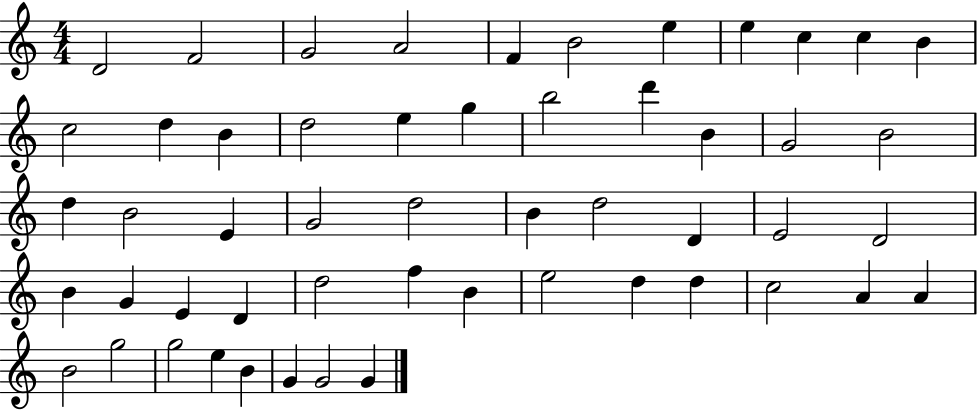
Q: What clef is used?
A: treble